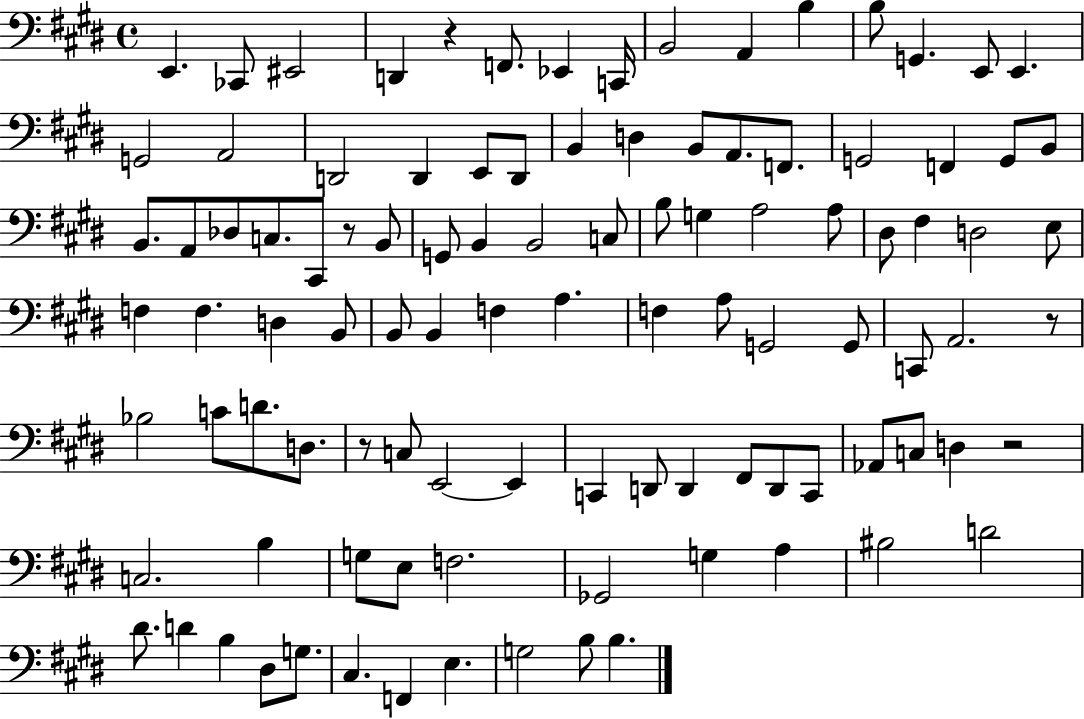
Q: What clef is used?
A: bass